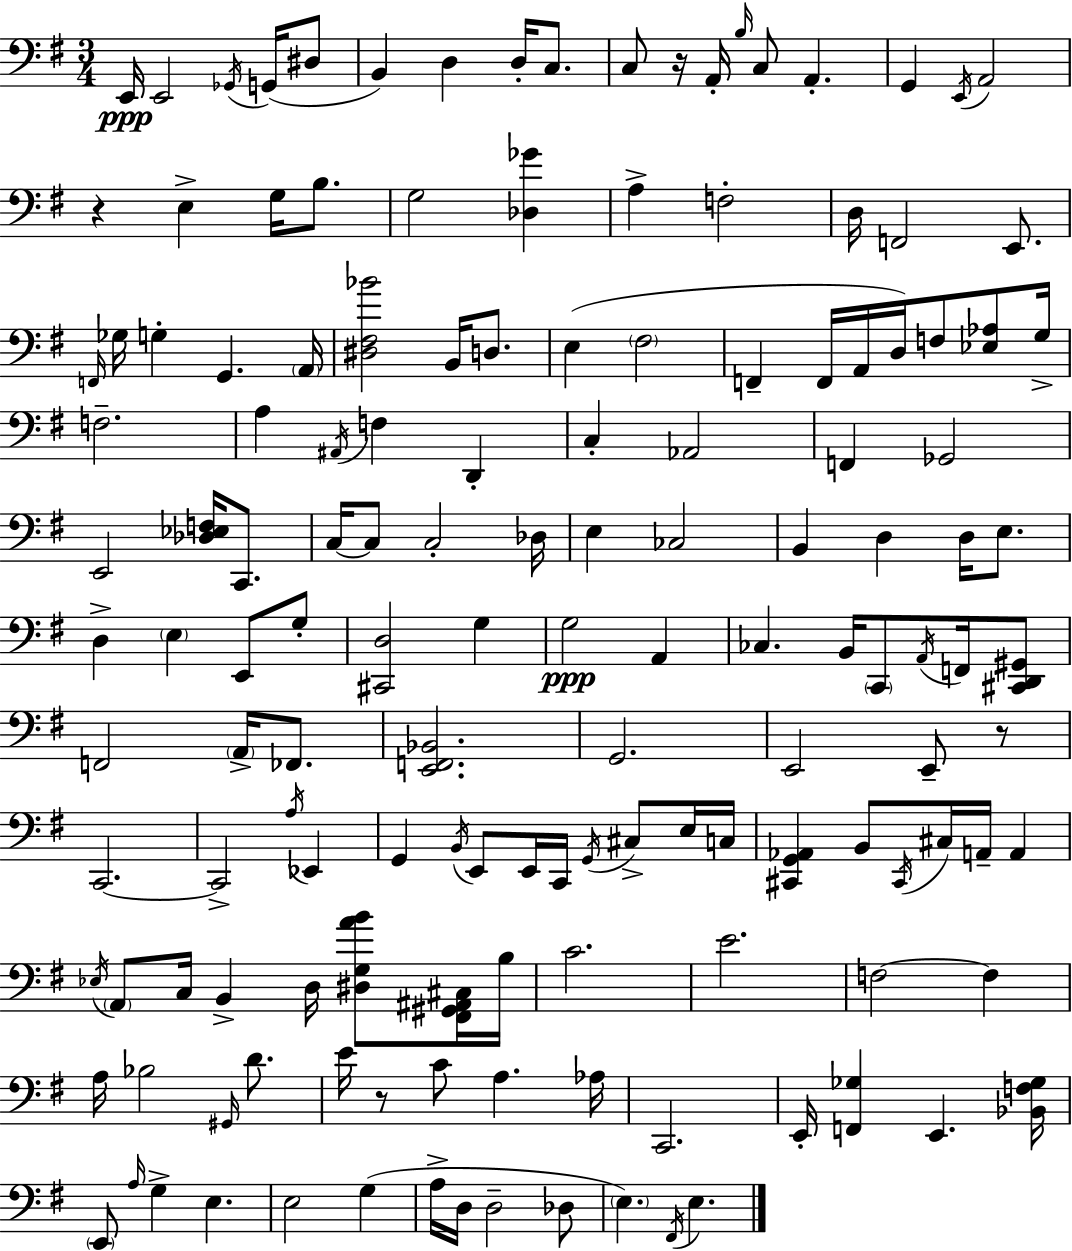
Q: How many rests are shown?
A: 4